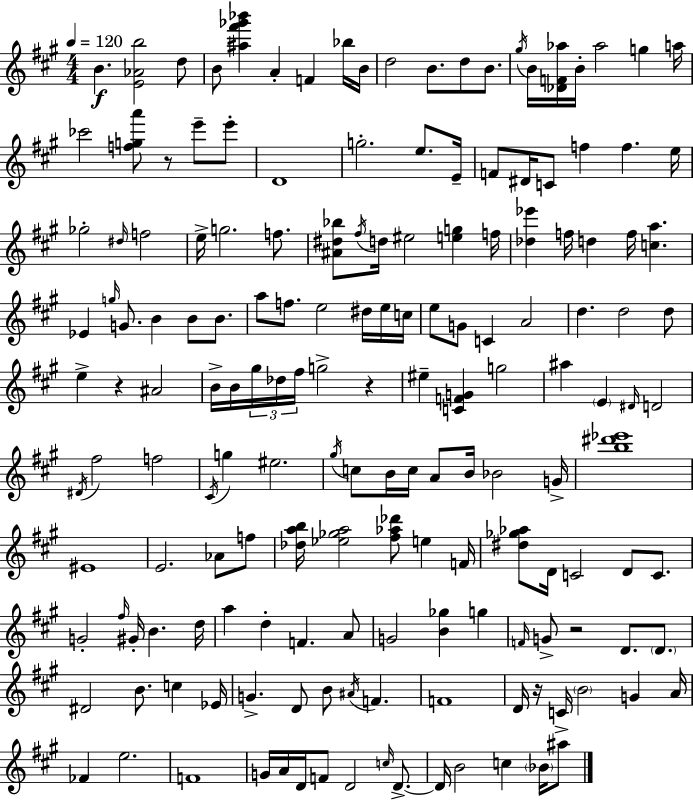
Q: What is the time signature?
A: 4/4